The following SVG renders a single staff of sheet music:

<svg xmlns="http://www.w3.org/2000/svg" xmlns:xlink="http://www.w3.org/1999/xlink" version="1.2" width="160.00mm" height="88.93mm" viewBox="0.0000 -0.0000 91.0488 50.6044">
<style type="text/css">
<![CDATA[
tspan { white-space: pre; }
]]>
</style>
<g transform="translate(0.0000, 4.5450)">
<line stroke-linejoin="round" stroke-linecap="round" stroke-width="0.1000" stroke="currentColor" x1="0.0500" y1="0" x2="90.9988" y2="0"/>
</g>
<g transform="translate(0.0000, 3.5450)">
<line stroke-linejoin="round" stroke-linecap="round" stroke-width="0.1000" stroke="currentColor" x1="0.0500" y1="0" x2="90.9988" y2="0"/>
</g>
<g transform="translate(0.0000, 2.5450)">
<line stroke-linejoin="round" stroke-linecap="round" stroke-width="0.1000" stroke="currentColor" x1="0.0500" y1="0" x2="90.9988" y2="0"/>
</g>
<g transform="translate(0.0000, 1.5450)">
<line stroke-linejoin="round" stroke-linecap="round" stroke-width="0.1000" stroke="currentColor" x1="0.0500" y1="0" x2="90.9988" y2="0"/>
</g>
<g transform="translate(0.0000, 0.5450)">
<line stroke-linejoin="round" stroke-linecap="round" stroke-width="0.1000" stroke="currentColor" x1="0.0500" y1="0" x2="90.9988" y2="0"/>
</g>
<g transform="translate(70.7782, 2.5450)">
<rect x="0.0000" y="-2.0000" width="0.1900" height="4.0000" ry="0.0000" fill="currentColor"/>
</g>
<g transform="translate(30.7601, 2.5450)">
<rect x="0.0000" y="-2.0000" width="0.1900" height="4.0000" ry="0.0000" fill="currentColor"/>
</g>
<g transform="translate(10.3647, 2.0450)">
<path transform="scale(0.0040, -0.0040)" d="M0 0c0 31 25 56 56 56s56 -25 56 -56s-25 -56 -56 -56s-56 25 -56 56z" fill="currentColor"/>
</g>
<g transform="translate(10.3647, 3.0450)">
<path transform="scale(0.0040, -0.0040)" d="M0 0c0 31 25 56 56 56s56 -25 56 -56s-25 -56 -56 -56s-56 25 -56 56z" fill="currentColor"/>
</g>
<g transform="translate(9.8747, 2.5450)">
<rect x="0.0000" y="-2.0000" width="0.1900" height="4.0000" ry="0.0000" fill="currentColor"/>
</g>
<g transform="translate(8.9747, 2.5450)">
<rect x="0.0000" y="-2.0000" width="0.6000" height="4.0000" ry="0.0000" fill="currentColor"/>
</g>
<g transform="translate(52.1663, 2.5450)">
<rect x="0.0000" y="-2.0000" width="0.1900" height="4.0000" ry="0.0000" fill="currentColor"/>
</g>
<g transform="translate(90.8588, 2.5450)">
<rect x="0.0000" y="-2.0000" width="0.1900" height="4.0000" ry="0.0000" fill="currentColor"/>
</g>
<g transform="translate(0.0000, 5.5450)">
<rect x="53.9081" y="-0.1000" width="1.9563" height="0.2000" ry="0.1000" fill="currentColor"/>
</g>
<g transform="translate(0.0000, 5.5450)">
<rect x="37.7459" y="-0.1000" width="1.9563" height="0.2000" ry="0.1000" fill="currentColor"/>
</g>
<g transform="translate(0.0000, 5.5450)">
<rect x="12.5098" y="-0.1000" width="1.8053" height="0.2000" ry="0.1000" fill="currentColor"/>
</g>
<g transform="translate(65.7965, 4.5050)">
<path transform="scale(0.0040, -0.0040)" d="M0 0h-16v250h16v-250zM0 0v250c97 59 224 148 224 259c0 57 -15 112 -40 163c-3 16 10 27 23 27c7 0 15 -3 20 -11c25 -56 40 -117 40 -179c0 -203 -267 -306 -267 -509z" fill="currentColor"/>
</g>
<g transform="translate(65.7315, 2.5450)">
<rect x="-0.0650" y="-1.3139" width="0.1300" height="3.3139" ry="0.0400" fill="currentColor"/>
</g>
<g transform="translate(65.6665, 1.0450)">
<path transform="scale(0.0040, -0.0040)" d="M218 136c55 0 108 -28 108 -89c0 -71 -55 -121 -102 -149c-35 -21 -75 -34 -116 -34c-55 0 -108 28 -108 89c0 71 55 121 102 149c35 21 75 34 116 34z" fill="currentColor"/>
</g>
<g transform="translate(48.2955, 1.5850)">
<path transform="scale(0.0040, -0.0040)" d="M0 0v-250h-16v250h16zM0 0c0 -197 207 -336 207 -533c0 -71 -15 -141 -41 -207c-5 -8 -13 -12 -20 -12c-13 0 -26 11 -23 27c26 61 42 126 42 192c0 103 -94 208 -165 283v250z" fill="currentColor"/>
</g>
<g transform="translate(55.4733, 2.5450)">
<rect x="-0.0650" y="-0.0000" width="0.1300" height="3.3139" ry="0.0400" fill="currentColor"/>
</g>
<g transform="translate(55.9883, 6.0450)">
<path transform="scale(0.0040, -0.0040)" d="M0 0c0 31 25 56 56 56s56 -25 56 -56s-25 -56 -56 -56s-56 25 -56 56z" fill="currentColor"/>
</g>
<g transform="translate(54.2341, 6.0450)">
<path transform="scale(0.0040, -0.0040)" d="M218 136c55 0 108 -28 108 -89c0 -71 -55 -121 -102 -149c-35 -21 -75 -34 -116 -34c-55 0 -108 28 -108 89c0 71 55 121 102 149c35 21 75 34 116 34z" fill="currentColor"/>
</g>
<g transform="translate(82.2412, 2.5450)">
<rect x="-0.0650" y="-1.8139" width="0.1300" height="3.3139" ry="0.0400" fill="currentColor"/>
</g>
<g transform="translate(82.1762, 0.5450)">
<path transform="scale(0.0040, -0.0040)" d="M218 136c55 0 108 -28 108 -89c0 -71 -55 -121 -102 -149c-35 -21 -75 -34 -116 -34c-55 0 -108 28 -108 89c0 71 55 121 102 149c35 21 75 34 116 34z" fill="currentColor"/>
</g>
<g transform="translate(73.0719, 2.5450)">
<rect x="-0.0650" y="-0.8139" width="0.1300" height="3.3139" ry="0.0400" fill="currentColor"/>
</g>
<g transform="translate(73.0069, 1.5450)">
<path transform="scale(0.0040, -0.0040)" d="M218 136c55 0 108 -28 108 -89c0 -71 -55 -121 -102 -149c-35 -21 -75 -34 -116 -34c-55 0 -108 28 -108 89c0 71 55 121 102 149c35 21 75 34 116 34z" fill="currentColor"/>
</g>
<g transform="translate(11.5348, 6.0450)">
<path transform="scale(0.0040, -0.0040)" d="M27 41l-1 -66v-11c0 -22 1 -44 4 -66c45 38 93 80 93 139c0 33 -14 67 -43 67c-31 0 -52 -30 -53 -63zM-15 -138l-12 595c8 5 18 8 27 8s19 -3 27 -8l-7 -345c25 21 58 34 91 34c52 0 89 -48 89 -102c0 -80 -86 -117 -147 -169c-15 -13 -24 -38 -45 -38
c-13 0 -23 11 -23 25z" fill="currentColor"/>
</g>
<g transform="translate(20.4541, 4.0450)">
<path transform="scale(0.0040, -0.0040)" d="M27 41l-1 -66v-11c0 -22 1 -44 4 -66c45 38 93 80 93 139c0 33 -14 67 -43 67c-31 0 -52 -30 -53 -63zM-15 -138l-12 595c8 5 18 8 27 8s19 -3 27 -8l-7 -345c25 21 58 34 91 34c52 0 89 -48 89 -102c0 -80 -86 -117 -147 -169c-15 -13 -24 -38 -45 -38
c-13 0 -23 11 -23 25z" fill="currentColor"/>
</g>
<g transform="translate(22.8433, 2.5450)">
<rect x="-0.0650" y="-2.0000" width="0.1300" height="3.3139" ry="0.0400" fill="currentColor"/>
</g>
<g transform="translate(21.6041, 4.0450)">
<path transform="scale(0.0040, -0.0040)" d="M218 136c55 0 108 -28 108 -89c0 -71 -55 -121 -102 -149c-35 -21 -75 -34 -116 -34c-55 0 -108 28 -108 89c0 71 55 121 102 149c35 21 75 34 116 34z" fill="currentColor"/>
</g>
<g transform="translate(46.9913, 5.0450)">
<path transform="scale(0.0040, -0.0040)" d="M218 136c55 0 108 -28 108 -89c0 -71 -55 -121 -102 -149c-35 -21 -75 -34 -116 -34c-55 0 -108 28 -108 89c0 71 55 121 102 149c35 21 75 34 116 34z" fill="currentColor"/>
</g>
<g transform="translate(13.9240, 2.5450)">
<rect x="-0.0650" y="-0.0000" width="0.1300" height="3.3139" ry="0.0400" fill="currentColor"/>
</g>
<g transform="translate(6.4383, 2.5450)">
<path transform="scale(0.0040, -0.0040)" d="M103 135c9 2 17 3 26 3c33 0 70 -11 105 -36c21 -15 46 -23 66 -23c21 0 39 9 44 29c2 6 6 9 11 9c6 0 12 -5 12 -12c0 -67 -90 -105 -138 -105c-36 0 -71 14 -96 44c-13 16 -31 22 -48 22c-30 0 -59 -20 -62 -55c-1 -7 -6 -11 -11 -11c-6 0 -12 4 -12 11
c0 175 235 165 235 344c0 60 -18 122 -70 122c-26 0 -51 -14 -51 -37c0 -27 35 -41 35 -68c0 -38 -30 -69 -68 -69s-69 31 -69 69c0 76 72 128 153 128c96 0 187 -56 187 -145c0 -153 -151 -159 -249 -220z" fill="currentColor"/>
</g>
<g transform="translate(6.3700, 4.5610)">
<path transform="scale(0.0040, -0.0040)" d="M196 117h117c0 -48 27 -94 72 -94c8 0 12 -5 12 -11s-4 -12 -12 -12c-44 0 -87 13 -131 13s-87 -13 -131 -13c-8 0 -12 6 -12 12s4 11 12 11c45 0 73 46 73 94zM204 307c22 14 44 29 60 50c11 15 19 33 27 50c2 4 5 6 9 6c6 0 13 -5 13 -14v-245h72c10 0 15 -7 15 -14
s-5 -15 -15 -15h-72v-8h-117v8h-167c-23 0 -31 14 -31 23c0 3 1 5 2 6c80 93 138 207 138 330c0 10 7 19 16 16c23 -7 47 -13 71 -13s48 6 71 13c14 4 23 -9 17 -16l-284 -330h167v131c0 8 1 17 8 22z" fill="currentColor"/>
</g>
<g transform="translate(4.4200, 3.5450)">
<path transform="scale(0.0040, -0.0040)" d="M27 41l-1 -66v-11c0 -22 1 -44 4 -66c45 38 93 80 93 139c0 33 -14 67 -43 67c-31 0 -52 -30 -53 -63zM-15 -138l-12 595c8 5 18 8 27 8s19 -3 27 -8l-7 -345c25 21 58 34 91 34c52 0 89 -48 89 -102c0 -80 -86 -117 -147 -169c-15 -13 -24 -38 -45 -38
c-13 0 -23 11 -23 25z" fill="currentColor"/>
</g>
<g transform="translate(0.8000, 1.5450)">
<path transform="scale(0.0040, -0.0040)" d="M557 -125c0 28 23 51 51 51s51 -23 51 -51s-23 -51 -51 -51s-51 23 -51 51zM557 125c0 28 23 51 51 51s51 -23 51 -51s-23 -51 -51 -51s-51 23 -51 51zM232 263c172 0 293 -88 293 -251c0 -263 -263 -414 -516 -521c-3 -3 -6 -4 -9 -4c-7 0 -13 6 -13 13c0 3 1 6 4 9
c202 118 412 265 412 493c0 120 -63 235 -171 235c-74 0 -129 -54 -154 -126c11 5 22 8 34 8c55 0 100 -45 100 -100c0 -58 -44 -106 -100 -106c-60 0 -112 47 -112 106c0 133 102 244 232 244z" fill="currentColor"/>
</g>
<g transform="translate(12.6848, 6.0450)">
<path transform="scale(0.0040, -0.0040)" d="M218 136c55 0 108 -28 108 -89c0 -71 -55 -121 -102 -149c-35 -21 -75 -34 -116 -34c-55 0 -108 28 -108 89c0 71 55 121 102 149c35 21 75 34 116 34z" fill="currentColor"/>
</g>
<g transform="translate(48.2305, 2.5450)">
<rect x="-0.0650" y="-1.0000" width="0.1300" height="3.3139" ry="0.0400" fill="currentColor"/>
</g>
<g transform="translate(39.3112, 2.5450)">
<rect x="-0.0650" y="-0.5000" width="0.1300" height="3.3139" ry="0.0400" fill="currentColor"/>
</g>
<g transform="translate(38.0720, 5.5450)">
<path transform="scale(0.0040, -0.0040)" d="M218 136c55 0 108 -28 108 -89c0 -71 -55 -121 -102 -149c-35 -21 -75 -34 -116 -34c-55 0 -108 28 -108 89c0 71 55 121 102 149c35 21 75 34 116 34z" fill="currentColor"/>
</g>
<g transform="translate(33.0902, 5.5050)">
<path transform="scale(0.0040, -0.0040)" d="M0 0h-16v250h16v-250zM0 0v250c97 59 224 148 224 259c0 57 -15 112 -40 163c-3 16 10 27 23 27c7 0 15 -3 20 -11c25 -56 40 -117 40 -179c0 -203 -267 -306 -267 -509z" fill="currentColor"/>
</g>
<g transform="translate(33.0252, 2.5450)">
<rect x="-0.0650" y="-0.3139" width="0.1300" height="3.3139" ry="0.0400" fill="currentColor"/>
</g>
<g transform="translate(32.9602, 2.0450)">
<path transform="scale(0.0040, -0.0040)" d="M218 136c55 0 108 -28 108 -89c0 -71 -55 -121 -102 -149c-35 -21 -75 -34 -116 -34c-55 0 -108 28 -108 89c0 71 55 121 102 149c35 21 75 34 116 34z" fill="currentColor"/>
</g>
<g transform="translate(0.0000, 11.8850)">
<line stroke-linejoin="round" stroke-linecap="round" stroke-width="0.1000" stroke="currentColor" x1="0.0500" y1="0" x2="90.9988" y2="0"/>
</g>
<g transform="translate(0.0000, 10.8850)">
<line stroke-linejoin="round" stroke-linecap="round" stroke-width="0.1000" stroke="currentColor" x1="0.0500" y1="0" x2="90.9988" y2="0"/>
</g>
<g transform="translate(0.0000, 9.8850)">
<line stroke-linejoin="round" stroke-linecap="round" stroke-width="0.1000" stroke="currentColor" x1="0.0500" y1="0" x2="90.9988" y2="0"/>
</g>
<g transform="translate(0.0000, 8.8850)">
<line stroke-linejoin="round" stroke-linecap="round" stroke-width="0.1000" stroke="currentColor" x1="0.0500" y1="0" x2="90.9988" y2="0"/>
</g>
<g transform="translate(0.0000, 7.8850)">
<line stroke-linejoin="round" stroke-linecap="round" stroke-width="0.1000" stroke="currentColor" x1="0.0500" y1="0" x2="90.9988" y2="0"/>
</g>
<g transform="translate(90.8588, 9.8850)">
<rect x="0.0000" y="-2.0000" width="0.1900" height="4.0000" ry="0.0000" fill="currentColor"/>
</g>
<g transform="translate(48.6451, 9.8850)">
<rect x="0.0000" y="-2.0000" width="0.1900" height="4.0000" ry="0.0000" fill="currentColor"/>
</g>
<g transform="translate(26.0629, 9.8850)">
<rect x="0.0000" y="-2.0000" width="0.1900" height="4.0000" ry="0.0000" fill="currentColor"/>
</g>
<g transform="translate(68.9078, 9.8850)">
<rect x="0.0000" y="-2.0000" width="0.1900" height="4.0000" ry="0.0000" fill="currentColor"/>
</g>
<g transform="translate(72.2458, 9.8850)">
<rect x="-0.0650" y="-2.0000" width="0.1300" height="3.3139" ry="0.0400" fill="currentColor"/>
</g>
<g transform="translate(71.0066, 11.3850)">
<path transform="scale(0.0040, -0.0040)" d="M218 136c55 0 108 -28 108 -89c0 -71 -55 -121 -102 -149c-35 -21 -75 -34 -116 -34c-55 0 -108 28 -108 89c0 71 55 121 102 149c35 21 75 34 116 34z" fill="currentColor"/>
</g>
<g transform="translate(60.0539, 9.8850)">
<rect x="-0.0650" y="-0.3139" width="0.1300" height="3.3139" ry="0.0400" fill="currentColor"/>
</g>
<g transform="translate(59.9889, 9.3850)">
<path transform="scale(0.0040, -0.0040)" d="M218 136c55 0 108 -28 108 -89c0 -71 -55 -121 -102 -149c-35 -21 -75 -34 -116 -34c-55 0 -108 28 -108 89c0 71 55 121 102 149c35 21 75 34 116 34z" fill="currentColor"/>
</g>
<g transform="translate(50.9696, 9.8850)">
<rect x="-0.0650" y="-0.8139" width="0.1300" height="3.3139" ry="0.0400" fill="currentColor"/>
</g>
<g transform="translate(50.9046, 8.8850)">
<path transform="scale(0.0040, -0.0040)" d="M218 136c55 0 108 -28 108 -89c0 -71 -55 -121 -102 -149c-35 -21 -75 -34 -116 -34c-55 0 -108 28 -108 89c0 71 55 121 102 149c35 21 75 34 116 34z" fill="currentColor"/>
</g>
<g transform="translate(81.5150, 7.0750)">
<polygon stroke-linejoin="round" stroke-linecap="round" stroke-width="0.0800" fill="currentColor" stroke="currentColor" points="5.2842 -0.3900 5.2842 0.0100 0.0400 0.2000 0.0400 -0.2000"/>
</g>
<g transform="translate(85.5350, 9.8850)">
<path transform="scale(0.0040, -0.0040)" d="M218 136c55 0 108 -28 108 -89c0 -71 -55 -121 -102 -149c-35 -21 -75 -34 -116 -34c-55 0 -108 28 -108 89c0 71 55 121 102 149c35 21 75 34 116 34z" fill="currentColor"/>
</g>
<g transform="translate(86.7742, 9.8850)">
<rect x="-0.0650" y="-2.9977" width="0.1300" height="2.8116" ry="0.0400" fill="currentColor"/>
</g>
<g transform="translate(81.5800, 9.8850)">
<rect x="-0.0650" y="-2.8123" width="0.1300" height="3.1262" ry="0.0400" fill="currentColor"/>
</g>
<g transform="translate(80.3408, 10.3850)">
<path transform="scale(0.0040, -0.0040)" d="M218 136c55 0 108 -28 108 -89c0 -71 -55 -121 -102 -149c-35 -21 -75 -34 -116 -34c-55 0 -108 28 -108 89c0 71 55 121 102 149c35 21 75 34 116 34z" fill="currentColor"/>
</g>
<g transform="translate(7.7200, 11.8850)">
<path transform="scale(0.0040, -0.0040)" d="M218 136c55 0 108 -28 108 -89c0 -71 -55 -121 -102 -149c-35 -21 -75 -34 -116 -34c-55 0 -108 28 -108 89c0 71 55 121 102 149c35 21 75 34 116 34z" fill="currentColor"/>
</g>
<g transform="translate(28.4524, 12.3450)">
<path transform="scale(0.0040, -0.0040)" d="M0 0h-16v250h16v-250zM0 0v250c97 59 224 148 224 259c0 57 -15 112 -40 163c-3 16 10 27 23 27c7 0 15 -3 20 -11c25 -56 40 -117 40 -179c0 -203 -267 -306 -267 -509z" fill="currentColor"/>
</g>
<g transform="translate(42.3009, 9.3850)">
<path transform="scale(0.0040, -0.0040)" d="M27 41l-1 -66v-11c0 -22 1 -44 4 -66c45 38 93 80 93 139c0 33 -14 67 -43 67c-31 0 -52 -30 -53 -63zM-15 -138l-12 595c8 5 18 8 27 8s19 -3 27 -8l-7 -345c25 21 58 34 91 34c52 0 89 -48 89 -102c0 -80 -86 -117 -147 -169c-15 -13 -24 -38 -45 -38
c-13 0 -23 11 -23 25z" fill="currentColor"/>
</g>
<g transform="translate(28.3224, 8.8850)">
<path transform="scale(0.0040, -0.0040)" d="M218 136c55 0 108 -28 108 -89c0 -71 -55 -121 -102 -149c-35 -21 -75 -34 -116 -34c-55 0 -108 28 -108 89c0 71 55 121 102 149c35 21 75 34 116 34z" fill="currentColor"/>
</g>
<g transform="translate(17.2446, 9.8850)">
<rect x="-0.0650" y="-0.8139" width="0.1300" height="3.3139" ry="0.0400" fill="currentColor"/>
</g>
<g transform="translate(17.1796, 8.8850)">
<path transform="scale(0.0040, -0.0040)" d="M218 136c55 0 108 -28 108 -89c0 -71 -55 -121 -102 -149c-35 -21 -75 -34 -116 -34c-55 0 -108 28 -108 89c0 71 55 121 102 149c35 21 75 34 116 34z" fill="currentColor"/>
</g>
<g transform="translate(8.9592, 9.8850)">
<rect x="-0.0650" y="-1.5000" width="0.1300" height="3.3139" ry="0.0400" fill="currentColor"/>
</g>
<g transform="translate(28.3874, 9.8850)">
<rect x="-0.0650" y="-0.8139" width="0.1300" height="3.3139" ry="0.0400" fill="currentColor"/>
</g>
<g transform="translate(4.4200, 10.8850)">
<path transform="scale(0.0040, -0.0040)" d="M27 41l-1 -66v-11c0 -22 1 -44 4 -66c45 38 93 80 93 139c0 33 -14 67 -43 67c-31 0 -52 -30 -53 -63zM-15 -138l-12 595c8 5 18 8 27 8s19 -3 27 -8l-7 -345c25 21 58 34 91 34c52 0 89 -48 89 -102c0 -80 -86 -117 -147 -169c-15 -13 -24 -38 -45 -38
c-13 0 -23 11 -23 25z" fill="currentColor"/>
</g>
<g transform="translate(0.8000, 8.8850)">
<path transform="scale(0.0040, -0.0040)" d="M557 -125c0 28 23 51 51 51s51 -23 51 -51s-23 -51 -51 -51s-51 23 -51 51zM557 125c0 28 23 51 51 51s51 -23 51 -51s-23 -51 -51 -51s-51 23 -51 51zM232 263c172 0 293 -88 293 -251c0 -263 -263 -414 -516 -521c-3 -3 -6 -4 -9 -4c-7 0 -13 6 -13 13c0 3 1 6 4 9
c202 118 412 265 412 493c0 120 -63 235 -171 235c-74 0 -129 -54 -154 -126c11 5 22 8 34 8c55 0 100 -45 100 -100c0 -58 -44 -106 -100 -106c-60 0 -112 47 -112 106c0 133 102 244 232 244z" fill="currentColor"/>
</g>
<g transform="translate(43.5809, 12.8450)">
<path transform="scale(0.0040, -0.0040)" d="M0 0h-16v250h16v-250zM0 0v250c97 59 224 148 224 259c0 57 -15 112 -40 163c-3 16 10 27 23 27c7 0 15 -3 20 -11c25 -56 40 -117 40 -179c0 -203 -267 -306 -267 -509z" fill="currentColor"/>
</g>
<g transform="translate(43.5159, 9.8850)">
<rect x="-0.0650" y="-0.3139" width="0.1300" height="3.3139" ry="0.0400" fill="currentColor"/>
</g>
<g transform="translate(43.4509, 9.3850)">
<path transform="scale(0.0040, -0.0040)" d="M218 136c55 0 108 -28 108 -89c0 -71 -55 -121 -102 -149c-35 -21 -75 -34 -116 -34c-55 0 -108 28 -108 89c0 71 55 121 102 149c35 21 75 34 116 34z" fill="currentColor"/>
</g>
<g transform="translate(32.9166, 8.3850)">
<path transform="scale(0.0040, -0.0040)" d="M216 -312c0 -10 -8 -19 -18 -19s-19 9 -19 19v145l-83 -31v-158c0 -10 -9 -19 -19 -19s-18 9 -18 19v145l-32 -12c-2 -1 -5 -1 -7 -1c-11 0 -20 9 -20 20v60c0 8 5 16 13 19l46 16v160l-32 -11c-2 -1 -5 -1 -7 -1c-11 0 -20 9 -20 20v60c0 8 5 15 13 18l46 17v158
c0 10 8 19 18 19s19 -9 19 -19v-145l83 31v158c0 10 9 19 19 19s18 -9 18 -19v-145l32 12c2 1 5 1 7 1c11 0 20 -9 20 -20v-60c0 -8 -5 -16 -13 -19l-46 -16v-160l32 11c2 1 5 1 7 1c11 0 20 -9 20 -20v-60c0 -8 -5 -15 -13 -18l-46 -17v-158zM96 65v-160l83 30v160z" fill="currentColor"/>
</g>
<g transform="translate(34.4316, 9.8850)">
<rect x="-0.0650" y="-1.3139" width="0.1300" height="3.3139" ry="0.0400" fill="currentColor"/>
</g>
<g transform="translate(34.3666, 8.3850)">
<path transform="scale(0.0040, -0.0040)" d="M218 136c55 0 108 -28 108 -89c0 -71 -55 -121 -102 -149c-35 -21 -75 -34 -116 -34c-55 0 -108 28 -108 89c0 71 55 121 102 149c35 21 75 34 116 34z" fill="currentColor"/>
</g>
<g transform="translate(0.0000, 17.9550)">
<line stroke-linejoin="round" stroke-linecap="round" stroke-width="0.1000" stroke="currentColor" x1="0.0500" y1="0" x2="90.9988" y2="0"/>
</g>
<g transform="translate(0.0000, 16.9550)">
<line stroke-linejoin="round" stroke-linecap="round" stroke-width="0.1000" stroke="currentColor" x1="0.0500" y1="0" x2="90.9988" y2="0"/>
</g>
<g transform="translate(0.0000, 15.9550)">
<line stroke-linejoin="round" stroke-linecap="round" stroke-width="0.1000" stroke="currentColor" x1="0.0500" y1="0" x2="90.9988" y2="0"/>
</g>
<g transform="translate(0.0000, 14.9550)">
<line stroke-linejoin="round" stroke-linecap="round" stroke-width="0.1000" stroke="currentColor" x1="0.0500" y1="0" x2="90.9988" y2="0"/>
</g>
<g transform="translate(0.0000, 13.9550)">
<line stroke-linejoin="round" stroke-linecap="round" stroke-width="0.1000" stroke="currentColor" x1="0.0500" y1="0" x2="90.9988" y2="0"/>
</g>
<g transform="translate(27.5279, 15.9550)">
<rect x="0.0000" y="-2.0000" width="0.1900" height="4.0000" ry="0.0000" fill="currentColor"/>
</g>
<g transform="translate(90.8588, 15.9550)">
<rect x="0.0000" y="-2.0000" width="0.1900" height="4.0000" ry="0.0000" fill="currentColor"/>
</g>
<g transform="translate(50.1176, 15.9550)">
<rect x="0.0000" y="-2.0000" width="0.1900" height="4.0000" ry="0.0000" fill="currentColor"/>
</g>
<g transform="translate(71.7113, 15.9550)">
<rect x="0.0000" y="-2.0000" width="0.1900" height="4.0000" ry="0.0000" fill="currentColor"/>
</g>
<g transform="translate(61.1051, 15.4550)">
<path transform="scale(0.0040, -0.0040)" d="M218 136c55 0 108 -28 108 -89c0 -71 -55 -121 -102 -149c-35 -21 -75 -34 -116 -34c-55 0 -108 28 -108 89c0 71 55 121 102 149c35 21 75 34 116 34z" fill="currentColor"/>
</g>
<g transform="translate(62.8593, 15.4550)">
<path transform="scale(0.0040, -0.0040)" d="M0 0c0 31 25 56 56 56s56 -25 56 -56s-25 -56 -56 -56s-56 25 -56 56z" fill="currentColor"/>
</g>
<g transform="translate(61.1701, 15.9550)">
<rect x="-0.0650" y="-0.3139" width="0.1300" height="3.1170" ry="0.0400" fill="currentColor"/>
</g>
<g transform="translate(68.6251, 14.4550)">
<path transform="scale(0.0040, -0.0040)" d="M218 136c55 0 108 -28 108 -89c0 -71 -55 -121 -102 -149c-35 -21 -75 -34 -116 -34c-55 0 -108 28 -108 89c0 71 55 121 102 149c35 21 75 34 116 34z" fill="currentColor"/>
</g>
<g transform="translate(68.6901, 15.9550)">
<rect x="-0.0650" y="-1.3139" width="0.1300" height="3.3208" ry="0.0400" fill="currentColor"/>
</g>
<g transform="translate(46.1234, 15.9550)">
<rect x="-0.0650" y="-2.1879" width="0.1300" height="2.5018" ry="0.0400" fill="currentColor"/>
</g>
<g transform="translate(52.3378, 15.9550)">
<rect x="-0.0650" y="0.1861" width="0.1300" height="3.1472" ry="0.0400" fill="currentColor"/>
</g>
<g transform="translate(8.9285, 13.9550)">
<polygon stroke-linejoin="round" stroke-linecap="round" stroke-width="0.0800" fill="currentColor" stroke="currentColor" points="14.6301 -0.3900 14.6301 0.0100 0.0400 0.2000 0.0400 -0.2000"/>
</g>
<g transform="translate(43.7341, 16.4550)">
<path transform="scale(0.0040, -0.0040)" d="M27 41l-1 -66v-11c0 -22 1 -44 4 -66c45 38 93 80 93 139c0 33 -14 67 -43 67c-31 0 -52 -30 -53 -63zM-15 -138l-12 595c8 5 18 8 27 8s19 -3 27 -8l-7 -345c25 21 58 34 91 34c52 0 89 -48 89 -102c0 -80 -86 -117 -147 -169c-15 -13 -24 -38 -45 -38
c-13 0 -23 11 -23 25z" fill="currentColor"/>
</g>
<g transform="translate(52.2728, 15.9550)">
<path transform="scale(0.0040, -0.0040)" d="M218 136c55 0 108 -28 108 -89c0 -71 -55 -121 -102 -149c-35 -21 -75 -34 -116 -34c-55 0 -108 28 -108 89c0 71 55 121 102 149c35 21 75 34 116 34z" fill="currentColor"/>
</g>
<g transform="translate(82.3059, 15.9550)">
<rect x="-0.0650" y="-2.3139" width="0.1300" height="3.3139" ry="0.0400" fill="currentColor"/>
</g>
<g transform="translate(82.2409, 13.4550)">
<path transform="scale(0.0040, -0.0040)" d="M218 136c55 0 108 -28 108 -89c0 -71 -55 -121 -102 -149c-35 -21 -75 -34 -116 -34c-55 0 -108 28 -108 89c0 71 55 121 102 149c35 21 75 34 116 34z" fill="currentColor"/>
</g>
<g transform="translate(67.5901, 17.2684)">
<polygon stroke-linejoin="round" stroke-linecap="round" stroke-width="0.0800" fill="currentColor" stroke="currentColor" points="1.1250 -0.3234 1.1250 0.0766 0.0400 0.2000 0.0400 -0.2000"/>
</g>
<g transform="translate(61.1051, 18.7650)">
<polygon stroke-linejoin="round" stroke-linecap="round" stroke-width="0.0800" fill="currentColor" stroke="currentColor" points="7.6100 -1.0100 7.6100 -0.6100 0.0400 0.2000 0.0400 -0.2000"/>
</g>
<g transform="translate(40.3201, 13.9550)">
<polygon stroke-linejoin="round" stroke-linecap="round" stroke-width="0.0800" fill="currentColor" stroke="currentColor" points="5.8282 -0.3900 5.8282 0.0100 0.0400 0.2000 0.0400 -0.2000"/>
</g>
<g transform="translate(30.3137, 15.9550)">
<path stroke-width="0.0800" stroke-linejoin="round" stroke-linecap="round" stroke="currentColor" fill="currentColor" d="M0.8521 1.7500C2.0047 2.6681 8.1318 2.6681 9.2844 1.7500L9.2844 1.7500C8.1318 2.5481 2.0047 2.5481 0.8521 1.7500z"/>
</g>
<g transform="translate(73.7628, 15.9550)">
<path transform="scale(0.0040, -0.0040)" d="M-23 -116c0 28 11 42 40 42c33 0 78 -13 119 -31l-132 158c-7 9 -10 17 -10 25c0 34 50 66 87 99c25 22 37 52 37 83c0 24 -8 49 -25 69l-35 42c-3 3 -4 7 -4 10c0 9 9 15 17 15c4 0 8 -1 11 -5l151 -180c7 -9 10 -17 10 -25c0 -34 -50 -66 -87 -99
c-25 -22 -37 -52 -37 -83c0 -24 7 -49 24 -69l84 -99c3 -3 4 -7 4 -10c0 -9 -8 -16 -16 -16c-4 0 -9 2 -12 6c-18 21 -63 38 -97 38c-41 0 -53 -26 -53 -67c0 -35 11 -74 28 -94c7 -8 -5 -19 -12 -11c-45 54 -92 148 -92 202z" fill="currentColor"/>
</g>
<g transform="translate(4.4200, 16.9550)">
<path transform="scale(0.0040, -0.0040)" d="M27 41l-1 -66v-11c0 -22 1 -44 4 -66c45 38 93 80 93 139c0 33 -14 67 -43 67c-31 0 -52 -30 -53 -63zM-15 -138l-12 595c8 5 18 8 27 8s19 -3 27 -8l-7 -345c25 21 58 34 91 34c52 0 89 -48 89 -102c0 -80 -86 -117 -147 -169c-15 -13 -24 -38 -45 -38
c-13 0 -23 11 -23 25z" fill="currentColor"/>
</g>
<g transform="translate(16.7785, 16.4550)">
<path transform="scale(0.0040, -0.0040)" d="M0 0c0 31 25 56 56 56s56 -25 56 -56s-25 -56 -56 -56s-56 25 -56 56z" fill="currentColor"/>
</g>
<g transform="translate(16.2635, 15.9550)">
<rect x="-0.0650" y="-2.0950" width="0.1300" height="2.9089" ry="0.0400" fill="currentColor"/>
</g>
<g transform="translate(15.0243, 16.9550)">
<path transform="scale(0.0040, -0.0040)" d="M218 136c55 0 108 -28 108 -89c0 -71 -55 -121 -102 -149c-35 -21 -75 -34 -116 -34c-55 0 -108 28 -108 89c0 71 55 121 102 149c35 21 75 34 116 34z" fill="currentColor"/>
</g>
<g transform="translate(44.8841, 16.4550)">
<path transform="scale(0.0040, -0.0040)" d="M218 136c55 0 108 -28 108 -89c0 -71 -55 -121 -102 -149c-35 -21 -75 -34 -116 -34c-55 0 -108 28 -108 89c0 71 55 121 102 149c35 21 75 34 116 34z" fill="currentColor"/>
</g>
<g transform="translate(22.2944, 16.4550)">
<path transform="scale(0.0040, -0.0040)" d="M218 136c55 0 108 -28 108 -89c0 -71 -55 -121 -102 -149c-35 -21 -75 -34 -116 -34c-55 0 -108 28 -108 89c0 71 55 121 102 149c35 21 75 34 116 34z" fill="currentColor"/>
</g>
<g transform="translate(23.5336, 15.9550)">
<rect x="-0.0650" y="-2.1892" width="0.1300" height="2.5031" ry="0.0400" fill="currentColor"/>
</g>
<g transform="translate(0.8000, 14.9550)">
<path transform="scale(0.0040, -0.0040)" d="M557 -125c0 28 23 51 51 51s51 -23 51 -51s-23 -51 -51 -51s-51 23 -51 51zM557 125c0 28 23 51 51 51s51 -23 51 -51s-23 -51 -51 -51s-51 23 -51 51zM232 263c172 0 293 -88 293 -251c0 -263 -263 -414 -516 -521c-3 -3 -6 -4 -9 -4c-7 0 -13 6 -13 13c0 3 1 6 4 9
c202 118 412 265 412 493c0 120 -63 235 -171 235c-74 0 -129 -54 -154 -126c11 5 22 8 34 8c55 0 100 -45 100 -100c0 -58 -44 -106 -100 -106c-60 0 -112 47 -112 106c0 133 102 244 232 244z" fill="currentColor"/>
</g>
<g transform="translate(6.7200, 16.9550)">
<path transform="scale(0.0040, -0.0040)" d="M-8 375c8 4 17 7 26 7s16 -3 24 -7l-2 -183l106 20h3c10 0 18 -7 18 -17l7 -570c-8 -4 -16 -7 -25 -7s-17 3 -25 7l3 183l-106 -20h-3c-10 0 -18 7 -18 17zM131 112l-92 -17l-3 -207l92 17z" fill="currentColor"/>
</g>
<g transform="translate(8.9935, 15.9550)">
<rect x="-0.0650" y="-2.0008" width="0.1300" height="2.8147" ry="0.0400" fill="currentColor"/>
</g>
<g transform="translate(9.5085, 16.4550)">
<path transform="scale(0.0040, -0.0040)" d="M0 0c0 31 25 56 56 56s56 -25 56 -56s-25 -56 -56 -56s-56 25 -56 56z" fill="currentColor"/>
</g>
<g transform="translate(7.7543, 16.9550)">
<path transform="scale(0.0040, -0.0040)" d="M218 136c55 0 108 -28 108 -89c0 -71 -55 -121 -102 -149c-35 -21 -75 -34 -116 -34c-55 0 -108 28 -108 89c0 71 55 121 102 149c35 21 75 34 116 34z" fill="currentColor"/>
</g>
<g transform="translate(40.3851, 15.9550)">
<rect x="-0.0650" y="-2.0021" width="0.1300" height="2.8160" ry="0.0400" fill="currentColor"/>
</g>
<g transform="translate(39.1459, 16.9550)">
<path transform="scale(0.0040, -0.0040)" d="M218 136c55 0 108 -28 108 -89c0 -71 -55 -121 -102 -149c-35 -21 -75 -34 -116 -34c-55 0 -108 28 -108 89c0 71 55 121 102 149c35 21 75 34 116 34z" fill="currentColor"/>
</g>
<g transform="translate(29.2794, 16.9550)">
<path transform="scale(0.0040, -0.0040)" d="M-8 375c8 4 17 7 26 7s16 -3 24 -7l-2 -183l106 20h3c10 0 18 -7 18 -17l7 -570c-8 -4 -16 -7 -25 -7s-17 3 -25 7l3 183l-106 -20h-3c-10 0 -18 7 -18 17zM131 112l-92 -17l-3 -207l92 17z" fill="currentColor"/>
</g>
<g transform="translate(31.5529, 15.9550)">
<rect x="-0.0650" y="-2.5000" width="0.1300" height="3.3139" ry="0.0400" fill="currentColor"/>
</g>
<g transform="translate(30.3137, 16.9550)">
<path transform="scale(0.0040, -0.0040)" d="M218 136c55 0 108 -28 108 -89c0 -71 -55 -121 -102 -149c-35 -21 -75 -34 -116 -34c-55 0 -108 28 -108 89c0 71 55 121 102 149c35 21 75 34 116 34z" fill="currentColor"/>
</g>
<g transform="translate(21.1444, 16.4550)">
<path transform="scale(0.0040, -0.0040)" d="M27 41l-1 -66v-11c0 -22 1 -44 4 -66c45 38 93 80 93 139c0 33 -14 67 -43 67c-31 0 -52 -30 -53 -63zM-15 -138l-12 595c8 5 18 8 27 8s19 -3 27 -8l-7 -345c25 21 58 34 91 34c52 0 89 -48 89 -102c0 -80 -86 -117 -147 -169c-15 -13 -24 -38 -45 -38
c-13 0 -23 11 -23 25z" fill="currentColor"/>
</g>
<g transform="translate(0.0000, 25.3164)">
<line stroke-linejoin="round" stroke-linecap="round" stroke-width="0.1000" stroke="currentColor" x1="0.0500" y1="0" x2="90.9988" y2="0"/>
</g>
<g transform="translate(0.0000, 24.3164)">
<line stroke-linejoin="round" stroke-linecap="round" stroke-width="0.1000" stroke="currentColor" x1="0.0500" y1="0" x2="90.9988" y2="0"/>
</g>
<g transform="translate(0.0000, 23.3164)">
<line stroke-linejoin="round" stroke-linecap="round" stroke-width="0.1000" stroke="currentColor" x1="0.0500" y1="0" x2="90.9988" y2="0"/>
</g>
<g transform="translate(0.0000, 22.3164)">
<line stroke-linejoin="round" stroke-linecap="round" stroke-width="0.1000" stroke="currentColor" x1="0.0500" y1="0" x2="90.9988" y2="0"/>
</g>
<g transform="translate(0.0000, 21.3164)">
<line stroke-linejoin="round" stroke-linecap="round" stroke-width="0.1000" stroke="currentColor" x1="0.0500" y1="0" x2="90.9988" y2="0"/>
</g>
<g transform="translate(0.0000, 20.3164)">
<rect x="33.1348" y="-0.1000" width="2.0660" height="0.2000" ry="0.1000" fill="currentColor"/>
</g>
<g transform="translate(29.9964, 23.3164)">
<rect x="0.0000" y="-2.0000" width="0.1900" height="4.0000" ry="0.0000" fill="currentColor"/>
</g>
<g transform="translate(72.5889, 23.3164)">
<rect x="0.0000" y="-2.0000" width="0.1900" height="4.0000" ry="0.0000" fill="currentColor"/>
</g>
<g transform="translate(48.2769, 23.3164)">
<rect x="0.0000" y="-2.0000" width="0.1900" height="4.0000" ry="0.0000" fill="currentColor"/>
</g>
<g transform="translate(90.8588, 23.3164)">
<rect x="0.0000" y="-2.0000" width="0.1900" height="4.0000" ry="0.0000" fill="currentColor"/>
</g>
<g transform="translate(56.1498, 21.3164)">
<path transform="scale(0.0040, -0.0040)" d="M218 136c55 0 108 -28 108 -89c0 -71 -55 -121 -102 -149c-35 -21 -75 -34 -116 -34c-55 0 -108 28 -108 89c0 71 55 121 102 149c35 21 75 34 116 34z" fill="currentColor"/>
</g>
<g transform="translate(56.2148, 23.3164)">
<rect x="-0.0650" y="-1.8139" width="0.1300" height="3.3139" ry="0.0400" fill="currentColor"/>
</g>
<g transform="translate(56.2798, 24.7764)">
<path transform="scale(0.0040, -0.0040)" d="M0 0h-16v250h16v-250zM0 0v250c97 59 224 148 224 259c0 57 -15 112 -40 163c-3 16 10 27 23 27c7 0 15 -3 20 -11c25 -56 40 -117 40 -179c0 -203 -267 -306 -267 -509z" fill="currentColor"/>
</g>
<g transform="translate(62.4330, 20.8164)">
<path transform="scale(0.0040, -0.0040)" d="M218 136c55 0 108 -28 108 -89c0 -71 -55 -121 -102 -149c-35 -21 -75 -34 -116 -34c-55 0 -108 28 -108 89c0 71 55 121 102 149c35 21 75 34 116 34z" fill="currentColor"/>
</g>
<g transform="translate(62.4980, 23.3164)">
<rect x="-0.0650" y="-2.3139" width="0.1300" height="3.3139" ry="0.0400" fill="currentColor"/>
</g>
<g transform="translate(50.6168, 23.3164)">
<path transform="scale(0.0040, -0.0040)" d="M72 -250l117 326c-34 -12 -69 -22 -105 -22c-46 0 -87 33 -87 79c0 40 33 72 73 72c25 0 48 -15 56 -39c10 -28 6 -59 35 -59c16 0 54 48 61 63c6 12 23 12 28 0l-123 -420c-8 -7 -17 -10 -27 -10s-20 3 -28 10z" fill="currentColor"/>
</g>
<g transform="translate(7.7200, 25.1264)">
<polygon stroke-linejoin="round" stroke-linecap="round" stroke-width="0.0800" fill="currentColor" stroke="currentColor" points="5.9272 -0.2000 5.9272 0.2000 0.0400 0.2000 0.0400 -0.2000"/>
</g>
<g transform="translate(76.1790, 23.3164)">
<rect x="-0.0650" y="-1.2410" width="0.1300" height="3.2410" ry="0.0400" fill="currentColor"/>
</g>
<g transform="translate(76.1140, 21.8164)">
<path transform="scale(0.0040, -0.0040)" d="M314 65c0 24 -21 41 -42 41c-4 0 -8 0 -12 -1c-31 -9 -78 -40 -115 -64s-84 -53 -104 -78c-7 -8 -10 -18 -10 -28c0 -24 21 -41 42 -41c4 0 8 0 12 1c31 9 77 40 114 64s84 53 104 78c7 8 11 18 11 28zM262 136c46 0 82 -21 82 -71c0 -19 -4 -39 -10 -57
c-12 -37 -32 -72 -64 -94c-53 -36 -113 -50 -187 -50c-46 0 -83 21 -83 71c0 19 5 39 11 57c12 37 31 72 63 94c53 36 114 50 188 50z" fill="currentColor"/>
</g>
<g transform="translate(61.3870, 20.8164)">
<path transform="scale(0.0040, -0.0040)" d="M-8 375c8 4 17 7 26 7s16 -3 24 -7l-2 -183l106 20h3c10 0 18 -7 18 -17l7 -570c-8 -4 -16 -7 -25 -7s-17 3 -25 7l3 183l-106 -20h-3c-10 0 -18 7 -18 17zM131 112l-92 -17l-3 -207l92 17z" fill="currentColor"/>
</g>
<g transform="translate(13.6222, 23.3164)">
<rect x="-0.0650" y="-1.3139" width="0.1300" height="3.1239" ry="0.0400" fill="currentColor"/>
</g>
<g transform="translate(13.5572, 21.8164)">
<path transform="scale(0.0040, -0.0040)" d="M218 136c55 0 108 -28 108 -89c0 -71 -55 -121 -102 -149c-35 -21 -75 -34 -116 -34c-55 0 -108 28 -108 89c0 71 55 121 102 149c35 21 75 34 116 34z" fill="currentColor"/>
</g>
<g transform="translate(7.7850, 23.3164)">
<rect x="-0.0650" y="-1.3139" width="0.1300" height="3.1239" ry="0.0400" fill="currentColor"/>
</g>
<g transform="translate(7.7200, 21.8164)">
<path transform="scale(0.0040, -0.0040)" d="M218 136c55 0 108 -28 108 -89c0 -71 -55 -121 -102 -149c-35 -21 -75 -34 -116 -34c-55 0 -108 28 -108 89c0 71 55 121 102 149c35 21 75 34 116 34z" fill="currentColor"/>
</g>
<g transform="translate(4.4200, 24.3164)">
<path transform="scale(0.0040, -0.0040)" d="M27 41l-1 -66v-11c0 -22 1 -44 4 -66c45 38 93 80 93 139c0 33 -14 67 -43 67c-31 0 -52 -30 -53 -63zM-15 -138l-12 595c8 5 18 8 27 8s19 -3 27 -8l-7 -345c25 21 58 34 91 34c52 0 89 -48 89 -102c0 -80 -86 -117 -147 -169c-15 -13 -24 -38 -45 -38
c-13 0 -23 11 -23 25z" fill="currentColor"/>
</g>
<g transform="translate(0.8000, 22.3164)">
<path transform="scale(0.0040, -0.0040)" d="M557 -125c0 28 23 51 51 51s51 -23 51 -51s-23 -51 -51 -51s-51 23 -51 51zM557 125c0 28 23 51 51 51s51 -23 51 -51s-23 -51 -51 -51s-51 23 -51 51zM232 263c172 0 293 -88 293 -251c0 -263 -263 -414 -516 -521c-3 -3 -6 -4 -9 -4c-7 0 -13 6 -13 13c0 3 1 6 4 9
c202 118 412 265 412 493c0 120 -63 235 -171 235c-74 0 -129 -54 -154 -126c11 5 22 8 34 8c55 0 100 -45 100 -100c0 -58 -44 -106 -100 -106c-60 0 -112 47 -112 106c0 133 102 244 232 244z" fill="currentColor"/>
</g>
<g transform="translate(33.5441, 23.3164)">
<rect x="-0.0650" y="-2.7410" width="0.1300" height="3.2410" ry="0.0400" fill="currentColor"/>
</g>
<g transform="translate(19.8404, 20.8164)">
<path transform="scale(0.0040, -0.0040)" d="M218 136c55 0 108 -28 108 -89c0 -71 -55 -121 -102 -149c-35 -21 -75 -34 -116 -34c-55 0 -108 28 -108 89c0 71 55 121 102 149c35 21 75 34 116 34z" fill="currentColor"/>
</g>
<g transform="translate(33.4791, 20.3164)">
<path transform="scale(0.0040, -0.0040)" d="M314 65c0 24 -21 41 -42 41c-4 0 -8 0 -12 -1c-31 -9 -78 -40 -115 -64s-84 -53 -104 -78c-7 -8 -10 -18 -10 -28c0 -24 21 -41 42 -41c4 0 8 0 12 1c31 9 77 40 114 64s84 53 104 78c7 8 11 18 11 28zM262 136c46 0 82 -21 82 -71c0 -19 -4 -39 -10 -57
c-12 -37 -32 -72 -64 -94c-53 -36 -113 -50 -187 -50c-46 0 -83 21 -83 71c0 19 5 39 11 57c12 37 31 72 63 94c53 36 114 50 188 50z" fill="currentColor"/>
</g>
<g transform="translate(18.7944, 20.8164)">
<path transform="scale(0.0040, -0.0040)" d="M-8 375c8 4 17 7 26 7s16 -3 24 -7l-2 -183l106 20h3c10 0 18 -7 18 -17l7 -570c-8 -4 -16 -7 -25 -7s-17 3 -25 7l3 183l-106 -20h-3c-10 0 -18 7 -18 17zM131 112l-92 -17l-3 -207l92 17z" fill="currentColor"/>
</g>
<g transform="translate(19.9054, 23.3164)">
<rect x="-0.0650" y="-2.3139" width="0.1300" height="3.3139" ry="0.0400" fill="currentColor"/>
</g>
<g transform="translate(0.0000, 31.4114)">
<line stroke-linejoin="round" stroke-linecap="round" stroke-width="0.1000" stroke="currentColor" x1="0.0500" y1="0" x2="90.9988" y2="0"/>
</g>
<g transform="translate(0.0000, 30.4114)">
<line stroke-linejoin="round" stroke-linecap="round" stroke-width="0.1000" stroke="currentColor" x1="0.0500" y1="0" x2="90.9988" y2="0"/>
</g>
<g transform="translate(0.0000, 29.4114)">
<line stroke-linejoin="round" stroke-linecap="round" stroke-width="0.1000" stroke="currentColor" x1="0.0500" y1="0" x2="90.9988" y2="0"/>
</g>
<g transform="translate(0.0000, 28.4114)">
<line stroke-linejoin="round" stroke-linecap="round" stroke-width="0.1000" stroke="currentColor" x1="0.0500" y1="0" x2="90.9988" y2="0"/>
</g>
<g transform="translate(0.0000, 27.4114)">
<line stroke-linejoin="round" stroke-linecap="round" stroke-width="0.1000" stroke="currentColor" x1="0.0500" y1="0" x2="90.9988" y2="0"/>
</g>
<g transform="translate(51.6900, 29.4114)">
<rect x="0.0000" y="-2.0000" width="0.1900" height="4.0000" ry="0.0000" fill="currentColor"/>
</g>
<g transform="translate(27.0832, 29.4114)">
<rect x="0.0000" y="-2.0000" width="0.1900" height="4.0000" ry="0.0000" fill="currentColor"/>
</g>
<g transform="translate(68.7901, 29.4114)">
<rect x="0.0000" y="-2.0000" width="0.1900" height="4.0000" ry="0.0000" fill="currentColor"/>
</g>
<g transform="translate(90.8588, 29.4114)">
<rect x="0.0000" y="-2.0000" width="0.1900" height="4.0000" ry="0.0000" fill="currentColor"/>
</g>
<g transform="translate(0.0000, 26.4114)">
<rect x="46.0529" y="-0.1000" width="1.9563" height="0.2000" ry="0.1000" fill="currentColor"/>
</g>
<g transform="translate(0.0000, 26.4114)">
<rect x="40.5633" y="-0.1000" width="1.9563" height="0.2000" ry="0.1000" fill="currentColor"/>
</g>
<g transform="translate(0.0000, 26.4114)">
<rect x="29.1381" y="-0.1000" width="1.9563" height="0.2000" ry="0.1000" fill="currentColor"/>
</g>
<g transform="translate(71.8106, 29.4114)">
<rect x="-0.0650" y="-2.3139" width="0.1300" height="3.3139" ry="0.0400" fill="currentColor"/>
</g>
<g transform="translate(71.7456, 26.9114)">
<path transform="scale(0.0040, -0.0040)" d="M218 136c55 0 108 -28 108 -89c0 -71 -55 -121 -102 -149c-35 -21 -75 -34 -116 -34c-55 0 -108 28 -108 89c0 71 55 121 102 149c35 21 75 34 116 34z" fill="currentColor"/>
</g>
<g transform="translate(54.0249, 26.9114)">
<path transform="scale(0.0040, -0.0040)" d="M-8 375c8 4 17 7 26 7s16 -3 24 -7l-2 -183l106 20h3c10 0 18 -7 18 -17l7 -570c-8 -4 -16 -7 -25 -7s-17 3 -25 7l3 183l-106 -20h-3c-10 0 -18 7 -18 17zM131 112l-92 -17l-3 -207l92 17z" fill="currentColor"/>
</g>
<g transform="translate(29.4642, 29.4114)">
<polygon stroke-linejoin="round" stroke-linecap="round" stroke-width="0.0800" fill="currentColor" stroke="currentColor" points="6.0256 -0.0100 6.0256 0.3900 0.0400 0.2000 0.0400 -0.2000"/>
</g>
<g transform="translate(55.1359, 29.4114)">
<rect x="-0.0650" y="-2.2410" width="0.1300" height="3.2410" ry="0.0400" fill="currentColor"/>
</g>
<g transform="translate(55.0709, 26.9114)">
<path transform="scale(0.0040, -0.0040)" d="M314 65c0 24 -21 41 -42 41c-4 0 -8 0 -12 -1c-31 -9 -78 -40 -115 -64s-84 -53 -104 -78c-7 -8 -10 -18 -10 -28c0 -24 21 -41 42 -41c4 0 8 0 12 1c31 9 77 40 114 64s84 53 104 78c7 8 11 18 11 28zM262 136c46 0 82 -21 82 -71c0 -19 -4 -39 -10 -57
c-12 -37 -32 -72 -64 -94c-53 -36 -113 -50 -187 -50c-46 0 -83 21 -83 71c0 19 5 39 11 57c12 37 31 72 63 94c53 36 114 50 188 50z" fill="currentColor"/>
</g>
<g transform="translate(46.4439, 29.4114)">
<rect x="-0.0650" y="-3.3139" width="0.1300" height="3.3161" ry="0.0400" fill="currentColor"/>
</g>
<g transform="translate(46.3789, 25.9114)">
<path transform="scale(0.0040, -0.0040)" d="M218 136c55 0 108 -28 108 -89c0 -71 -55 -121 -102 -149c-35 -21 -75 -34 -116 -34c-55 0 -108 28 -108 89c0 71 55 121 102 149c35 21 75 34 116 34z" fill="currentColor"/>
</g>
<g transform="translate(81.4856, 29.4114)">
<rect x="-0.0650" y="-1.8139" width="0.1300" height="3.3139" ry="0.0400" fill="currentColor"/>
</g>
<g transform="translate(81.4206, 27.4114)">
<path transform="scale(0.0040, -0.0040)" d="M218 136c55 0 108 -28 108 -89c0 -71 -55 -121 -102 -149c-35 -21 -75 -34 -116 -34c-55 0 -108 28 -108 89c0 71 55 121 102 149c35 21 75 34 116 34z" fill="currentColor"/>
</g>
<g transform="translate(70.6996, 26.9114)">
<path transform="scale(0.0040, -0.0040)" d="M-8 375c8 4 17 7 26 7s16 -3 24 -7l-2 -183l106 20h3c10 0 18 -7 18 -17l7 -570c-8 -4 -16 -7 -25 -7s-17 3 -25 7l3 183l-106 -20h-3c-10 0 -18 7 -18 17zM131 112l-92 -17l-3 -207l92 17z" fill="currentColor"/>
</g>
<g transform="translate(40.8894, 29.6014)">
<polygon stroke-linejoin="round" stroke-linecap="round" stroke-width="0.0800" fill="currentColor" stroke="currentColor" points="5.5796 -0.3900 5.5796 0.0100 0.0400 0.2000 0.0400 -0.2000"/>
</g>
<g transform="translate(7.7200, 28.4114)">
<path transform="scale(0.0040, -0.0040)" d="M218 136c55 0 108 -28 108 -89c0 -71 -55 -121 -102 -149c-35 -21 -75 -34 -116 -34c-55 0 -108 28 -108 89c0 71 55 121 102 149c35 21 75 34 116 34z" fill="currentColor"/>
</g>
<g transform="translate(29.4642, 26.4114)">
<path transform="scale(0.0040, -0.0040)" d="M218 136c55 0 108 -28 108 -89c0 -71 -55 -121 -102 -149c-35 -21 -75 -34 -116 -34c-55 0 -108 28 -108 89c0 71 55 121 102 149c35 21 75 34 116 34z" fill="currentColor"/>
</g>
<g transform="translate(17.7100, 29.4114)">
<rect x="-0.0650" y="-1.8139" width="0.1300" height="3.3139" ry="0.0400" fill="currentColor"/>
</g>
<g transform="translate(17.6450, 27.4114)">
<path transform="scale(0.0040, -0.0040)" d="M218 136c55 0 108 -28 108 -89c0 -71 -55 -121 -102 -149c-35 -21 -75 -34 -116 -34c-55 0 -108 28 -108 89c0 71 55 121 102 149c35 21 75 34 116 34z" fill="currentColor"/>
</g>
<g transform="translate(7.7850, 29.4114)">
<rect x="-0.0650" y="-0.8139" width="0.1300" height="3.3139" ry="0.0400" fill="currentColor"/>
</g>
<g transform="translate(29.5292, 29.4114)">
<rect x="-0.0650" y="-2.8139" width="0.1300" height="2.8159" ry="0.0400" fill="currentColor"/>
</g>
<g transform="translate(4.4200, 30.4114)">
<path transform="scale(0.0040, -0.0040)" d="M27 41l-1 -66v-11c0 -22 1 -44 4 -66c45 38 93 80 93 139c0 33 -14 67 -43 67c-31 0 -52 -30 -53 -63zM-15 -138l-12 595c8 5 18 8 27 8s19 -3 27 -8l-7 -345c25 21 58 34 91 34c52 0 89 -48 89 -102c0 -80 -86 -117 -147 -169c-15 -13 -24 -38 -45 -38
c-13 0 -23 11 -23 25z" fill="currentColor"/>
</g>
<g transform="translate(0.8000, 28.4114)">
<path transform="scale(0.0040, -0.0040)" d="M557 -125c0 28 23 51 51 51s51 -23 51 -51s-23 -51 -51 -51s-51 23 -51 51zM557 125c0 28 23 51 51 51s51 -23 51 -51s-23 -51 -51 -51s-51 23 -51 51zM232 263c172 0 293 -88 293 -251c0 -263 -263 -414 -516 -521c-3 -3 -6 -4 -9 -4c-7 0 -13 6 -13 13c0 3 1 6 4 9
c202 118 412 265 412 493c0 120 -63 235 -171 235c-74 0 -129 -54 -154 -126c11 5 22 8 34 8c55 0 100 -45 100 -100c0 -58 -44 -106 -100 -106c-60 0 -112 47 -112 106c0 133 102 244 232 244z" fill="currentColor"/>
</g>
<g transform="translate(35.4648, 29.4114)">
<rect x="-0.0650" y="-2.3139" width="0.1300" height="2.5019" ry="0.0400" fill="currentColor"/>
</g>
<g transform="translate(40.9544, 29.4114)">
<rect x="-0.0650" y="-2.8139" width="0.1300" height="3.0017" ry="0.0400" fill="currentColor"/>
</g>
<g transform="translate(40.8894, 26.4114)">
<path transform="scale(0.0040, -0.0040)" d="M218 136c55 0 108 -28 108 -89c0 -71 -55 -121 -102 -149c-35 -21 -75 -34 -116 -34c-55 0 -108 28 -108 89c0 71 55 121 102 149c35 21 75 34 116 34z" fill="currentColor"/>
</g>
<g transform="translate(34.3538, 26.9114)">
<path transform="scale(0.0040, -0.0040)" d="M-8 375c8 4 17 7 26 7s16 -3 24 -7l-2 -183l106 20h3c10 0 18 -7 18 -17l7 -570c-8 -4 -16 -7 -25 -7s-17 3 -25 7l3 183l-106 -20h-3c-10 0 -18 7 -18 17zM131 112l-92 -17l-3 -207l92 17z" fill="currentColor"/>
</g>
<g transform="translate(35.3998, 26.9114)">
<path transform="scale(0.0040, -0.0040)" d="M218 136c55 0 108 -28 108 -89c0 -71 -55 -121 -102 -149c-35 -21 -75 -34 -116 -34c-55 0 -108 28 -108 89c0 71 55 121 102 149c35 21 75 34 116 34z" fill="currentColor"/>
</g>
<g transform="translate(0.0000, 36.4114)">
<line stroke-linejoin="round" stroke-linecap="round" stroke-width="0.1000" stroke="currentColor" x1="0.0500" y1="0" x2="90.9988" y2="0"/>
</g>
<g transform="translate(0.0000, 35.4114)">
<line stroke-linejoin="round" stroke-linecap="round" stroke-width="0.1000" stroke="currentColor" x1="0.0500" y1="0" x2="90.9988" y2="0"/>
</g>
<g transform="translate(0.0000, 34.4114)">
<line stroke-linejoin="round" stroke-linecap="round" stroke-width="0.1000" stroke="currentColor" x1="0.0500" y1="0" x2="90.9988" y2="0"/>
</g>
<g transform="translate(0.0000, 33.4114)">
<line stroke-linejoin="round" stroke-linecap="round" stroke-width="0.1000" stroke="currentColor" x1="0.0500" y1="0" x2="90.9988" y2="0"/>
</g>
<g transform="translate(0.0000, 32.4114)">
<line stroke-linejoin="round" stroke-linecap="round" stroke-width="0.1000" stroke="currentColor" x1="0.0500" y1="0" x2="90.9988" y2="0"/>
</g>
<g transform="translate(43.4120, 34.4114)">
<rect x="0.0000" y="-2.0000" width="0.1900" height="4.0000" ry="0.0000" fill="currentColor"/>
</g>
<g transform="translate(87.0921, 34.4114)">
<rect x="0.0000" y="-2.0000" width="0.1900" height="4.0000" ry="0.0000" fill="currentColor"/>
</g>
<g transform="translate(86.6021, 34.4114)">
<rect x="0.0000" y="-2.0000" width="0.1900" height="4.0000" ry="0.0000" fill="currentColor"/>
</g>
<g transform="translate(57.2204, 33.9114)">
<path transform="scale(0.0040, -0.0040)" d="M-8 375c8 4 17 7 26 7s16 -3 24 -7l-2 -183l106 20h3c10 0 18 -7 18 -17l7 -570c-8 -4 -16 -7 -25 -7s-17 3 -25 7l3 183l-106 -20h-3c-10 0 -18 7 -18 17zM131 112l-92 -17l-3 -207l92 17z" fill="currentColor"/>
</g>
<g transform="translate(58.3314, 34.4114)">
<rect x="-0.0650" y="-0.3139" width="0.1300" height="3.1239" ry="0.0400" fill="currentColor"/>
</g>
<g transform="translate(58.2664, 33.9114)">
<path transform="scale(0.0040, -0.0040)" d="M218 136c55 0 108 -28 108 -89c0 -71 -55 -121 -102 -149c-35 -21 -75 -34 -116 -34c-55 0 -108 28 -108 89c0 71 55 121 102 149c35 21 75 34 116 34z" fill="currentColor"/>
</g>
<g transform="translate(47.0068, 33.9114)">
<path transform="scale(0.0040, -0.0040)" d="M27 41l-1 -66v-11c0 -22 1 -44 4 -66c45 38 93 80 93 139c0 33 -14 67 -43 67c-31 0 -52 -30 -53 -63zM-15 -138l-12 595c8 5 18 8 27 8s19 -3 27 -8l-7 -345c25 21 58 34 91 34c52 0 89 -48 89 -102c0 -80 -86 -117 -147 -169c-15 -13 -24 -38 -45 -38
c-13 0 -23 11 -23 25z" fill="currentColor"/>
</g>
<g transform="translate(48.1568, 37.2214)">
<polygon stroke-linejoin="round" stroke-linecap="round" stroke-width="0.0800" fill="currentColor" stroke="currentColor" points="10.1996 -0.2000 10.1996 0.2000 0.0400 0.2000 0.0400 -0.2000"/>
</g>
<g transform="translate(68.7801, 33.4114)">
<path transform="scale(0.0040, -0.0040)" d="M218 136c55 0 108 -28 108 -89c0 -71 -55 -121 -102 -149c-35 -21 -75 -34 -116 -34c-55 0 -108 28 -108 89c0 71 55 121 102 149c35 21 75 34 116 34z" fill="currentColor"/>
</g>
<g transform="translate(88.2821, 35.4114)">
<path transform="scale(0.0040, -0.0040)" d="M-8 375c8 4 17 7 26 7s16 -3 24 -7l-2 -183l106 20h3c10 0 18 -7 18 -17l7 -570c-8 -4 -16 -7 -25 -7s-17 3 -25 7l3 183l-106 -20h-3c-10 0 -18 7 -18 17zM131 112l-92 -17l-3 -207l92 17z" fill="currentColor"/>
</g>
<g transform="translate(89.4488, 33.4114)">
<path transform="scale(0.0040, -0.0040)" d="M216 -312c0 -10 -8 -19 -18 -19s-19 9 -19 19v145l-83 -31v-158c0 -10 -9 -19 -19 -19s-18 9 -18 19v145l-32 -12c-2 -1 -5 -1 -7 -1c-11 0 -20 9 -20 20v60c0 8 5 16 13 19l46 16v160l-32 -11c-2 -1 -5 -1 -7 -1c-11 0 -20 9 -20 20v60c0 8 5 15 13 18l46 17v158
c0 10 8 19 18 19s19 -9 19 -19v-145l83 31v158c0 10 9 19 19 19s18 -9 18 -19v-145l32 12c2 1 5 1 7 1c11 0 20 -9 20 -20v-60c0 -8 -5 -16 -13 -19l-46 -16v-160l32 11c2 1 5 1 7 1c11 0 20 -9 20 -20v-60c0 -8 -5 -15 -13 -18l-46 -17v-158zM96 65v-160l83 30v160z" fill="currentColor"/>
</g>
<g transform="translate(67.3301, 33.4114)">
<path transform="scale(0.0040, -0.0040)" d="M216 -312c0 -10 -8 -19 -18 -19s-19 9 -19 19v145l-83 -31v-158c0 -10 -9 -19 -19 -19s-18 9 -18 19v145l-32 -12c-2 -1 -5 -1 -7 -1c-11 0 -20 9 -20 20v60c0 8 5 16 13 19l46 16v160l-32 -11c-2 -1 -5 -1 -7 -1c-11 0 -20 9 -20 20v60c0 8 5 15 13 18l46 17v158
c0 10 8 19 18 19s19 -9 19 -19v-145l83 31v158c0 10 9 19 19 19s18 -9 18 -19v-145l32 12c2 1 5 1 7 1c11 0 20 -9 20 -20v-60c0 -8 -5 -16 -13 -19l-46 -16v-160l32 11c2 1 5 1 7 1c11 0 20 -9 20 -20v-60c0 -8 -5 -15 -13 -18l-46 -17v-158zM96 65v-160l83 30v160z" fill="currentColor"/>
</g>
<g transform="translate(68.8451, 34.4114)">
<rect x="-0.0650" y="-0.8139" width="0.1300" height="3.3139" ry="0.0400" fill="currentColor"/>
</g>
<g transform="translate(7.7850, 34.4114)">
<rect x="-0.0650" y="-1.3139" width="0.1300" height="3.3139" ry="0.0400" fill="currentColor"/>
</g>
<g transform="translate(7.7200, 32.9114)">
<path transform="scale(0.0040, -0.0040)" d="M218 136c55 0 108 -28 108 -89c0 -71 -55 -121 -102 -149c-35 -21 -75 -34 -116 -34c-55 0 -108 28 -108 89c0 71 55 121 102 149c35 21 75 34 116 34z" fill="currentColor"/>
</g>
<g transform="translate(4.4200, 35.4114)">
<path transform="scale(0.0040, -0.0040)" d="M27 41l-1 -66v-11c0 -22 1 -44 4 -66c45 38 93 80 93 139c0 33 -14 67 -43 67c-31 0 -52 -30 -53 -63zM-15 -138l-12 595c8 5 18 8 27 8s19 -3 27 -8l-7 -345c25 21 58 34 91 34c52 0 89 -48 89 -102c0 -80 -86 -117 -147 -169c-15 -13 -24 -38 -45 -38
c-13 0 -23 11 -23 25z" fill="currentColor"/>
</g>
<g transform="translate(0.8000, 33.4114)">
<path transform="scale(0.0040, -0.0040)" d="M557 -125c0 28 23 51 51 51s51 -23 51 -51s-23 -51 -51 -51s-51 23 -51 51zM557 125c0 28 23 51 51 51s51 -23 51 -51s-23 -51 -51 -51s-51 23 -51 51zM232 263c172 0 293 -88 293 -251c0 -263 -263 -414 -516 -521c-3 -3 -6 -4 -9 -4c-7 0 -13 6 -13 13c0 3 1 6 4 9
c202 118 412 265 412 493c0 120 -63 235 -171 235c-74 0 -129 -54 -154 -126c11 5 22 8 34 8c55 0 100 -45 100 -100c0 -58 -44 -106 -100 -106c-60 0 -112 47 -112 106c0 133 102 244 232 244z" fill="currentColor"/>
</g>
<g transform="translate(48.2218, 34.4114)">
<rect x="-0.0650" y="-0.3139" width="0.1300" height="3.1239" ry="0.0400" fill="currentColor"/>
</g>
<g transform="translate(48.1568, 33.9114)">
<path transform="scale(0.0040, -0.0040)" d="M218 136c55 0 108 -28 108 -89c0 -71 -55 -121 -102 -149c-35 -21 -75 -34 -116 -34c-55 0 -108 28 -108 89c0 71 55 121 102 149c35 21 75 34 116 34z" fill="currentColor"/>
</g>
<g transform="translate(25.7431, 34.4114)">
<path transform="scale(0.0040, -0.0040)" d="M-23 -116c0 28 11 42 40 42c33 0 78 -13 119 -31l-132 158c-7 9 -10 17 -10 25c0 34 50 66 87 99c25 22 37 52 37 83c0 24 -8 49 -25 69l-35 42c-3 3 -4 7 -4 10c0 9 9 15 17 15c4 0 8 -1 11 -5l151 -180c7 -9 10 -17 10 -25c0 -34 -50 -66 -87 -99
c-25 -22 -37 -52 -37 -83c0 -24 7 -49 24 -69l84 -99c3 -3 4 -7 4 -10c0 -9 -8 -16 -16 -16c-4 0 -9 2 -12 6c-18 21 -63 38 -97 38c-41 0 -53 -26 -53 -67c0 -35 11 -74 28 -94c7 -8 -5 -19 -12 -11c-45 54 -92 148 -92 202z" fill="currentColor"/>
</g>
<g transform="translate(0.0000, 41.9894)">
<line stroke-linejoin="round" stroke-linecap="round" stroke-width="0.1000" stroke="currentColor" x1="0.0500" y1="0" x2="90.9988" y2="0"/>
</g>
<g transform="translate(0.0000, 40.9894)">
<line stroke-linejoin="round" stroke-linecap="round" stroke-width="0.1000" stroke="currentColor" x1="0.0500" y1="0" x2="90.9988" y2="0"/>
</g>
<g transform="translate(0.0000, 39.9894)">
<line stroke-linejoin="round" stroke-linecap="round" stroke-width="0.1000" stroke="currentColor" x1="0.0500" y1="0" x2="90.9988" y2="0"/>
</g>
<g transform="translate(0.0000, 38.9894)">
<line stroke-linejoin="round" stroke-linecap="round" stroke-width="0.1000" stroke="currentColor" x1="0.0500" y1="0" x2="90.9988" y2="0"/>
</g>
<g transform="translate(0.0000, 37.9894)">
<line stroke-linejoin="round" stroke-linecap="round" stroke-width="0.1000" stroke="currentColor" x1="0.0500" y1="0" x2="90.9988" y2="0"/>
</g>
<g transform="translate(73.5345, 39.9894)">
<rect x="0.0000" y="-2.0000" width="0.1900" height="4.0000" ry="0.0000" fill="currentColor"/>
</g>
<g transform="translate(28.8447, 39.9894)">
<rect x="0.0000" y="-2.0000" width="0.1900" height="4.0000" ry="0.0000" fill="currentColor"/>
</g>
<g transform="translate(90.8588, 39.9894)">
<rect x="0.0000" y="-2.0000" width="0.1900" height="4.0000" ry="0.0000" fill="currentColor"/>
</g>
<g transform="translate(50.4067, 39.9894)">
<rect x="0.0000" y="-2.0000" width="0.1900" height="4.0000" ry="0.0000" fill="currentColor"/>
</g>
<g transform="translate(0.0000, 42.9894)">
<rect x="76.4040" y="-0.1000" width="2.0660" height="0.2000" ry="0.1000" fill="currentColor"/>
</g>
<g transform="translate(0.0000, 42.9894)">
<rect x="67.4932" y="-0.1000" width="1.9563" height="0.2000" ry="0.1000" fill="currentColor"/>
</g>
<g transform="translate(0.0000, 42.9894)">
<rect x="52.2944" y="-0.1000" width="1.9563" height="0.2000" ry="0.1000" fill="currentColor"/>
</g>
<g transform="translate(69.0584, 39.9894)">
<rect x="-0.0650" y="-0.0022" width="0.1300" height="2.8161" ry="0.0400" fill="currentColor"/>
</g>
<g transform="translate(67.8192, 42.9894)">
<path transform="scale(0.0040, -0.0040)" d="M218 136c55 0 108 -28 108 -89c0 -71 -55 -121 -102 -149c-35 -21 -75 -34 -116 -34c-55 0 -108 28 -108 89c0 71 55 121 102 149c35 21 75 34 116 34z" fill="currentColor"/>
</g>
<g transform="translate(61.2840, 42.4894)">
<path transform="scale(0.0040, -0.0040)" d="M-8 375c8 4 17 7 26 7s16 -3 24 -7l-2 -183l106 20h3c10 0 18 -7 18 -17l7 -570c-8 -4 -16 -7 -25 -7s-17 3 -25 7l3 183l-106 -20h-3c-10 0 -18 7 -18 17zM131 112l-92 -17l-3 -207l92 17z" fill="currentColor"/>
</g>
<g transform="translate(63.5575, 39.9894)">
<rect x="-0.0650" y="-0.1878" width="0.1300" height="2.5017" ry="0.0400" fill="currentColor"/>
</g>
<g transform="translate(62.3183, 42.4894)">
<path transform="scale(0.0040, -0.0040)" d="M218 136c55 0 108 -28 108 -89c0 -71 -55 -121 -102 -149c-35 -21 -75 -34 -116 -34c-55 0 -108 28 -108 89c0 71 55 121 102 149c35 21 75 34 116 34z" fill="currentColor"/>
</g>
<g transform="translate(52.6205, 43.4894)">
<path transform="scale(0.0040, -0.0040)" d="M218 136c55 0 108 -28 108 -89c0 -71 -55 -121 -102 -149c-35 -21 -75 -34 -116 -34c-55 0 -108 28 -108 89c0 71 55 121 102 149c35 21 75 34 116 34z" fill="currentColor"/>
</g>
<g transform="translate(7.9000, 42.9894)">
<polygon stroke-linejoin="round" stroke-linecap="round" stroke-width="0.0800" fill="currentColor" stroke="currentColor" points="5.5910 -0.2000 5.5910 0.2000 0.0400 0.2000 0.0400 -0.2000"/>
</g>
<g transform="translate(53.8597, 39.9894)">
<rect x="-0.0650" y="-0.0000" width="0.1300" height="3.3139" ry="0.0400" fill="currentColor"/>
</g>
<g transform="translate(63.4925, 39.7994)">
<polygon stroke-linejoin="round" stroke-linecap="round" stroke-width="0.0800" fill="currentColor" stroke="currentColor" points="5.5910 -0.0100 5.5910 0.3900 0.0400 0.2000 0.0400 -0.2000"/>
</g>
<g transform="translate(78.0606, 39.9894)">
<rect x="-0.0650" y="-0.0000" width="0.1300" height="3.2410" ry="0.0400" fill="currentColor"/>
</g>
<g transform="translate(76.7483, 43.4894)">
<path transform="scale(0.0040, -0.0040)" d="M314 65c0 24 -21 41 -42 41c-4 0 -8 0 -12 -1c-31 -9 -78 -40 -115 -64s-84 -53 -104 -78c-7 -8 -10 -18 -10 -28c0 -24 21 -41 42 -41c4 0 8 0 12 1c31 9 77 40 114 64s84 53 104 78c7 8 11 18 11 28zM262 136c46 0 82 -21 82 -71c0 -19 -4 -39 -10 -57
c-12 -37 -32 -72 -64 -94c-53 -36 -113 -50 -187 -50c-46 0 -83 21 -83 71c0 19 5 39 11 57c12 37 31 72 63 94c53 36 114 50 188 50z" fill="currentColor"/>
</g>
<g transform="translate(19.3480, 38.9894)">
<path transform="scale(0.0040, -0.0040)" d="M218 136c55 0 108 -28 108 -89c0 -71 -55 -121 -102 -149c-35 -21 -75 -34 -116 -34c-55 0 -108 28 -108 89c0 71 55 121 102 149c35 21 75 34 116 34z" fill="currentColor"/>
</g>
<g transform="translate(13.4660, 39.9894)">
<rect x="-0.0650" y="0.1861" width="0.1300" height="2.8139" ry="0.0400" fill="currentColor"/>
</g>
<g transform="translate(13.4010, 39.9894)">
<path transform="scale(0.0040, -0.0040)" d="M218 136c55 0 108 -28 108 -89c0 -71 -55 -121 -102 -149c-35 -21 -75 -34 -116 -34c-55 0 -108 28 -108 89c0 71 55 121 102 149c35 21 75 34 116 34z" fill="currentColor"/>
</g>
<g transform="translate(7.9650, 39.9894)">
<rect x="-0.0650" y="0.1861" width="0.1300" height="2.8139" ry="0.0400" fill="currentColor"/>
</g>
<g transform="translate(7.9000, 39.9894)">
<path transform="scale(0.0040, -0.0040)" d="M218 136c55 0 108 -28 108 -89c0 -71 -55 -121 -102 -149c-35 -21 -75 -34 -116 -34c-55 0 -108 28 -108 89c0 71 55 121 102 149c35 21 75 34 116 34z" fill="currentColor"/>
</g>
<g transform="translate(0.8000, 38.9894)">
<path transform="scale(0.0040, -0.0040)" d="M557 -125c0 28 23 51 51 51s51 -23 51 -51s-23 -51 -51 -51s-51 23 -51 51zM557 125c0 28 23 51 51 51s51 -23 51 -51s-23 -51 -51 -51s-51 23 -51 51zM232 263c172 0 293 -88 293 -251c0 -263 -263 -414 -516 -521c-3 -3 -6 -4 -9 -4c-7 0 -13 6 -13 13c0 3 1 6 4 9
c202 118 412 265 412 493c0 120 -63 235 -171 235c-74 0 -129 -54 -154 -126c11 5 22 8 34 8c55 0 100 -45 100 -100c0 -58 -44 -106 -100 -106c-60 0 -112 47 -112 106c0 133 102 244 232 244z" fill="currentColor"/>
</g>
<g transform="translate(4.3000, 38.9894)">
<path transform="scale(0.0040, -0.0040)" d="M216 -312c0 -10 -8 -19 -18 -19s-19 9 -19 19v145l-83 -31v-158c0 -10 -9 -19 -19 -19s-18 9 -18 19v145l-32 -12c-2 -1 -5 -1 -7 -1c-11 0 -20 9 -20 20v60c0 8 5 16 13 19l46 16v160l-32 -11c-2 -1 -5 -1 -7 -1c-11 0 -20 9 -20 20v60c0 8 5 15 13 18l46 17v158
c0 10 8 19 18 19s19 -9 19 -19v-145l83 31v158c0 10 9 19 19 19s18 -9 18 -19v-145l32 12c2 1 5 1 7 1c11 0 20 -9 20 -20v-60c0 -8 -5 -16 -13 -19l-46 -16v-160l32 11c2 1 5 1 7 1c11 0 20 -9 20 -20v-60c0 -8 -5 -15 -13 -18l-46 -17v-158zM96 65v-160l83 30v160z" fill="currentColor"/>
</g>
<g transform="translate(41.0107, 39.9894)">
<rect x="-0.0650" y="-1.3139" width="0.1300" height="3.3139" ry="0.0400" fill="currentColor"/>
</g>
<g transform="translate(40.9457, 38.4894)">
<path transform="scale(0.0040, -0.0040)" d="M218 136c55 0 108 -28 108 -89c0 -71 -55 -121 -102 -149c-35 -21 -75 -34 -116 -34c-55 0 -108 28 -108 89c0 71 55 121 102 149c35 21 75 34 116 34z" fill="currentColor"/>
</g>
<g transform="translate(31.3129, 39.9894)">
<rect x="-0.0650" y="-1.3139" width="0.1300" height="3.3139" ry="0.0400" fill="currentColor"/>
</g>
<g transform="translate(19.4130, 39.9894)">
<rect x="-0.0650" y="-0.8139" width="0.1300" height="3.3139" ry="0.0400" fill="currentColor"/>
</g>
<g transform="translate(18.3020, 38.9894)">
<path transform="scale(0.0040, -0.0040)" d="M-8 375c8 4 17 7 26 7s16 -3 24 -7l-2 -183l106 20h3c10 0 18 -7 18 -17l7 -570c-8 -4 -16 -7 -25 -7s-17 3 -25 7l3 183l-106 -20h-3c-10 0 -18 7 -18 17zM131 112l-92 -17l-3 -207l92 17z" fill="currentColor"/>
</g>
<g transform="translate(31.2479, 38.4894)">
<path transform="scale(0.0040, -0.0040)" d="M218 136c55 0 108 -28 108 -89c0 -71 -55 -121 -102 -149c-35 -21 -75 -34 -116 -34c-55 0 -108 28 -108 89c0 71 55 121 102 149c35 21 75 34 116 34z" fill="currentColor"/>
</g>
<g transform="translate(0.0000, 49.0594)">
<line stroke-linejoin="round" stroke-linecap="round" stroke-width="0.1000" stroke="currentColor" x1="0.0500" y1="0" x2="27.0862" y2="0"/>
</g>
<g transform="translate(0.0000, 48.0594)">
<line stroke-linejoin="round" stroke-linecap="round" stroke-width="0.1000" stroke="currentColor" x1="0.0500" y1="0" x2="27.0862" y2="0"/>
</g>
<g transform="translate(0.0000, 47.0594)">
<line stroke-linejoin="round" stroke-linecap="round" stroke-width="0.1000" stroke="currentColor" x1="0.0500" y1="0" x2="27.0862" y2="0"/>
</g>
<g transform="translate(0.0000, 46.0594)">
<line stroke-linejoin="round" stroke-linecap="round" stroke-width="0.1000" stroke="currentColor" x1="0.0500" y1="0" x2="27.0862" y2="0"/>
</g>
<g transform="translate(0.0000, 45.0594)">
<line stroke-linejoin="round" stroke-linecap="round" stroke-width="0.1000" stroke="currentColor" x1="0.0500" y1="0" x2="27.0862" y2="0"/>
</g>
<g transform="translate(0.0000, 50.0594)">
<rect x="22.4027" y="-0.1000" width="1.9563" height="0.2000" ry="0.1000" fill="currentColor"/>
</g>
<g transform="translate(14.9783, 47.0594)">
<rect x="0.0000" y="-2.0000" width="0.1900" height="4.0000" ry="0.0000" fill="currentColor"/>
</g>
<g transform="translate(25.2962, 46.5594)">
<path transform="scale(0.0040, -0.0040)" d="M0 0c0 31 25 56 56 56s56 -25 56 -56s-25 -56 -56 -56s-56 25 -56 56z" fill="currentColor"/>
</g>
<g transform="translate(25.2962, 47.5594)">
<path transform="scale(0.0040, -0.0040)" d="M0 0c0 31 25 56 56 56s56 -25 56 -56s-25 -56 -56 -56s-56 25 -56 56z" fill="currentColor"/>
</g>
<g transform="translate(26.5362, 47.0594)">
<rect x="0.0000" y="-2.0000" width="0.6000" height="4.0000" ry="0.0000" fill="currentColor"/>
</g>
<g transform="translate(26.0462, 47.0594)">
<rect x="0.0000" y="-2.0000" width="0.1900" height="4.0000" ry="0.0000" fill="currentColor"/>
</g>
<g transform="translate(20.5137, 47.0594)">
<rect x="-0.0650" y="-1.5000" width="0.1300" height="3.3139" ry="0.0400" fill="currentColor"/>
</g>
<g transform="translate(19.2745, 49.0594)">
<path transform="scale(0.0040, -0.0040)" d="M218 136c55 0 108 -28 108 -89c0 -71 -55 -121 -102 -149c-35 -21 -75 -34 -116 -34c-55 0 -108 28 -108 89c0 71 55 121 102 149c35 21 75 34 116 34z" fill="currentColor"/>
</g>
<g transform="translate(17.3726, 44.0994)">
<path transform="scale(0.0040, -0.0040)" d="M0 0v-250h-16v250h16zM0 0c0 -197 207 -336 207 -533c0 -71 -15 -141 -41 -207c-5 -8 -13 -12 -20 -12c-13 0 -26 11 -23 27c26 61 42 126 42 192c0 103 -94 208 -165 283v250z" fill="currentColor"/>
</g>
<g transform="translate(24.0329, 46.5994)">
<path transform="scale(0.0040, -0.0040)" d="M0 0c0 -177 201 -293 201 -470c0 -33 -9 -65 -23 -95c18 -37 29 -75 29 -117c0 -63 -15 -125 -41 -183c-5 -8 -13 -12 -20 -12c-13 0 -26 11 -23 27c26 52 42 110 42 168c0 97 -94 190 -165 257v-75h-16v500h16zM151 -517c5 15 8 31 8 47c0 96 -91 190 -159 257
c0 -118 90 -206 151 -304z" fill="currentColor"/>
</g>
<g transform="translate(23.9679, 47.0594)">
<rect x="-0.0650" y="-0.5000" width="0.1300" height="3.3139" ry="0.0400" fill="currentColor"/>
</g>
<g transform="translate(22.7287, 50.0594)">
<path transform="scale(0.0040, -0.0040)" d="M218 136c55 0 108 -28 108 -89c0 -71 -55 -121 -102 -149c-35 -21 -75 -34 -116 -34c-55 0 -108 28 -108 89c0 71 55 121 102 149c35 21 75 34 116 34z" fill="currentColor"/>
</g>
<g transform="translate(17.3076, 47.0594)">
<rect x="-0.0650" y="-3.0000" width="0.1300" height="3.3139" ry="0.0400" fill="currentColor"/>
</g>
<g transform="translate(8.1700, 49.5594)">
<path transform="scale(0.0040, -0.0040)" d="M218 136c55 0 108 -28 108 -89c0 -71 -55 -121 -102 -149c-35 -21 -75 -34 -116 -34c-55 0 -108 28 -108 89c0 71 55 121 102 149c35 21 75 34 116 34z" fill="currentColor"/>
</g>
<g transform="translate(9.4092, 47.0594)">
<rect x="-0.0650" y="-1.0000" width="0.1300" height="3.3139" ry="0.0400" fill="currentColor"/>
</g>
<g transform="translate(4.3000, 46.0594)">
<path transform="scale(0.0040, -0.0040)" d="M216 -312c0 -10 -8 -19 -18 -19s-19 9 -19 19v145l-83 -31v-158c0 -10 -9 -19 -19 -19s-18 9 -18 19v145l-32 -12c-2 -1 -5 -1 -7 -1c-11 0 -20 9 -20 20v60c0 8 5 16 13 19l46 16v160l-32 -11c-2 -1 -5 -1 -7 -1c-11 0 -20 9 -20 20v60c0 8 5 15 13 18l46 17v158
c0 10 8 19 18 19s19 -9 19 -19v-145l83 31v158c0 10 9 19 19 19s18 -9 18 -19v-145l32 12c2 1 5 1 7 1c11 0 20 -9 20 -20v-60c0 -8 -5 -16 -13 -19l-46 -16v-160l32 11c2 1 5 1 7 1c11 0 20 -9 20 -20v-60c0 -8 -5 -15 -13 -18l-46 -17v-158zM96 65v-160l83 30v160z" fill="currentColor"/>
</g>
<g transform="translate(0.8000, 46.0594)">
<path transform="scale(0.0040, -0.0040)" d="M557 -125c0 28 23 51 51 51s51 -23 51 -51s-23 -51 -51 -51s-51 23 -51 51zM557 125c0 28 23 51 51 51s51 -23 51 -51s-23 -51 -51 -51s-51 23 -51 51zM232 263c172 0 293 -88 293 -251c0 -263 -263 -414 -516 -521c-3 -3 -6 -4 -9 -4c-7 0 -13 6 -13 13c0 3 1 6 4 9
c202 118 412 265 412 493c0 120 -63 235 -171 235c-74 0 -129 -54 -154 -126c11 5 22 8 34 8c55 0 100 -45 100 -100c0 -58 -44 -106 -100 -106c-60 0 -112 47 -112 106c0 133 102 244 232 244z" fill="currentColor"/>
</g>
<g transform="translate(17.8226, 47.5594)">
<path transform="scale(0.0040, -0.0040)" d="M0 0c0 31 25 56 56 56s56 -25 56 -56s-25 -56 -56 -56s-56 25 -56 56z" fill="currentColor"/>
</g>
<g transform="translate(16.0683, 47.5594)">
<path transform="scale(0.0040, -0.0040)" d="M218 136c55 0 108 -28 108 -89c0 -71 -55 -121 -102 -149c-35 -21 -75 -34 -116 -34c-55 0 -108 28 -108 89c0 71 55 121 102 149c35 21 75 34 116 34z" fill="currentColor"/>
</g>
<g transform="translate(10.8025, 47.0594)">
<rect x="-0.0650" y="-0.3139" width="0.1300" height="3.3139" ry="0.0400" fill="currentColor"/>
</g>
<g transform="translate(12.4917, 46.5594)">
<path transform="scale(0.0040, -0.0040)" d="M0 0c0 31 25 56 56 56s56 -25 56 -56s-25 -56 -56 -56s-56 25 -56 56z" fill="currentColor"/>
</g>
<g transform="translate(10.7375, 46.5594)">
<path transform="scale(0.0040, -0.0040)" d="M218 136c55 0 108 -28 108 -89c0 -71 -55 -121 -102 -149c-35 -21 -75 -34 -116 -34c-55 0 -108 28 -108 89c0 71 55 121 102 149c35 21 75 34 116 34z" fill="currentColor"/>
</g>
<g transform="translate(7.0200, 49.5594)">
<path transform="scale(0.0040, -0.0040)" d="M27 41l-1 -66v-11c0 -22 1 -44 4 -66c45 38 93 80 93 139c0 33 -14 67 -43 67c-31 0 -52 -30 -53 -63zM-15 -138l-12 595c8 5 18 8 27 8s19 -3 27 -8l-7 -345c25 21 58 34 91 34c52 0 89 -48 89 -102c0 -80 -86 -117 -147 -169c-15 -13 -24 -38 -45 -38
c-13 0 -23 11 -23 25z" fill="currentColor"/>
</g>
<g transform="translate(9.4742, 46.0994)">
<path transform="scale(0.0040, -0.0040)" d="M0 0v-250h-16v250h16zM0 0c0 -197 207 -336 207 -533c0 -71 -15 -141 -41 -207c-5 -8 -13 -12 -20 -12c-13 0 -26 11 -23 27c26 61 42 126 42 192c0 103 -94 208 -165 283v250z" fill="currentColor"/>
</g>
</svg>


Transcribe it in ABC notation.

X:1
T:
M:2/4
L:1/8
K:F clef=bass
|: _D,,2 _A,,2 | E, E,,2 F,, | D,,3 G, | F,2 A,2 |
G,,2 F,2 | F, ^G,2 _E, | F,2 E,2 | A,,2 C, D, |
=B,,3/2 =B,,3/2 _C, | =B,,2- =B,, _C, | D,2 E,3/2 G,/2 | z2 B,2 |
G, G, =B,2 | C4 | z A, =B,2 | G,4 |
F,2 A,2 | C =B, C D | =B,4 | =B,2 A,2 |
G,2 z2 | _E, =E, ^F,2 ||
K:G clef=bass
D, D, =F,2 | G,2 G,2 | D,,2 =F,, E,, | D,,4 |
_F,, E,3 | C,3/2 G,,2 E,,/2 :|